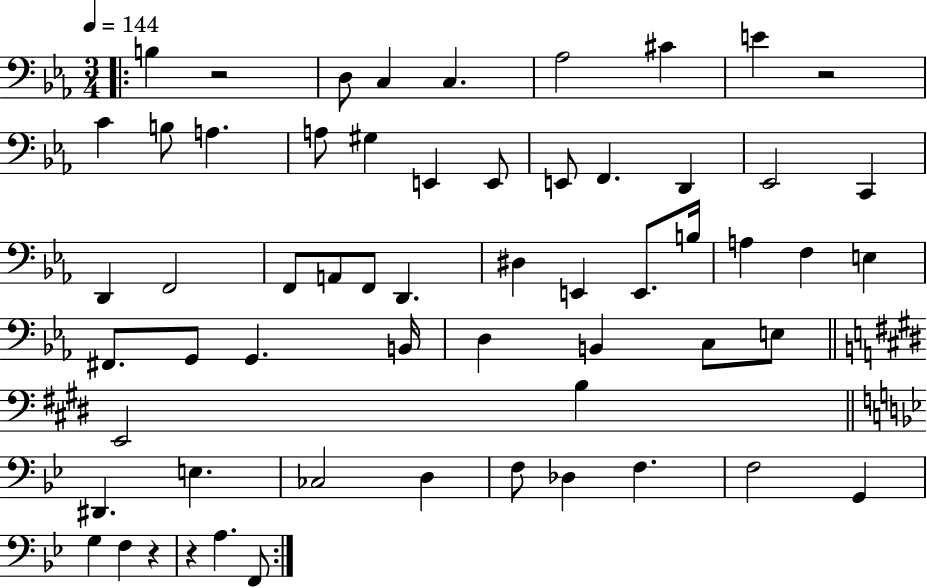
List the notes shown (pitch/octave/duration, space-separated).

B3/q R/h D3/e C3/q C3/q. Ab3/h C#4/q E4/q R/h C4/q B3/e A3/q. A3/e G#3/q E2/q E2/e E2/e F2/q. D2/q Eb2/h C2/q D2/q F2/h F2/e A2/e F2/e D2/q. D#3/q E2/q E2/e. B3/s A3/q F3/q E3/q F#2/e. G2/e G2/q. B2/s D3/q B2/q C3/e E3/e E2/h B3/q D#2/q. E3/q. Cb3/h D3/q F3/e Db3/q F3/q. F3/h G2/q G3/q F3/q R/q R/q A3/q. F2/e